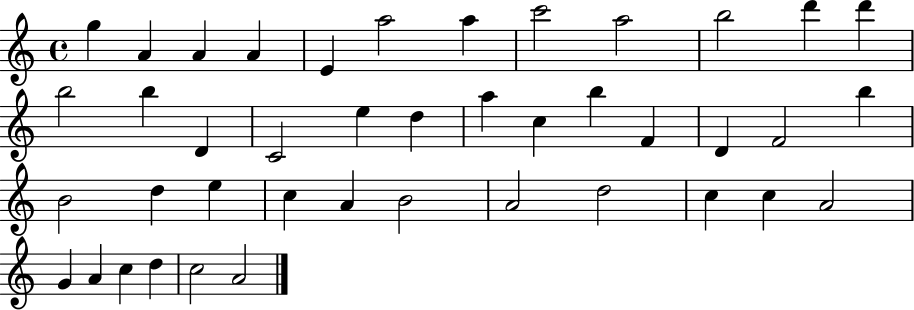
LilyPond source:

{
  \clef treble
  \time 4/4
  \defaultTimeSignature
  \key c \major
  g''4 a'4 a'4 a'4 | e'4 a''2 a''4 | c'''2 a''2 | b''2 d'''4 d'''4 | \break b''2 b''4 d'4 | c'2 e''4 d''4 | a''4 c''4 b''4 f'4 | d'4 f'2 b''4 | \break b'2 d''4 e''4 | c''4 a'4 b'2 | a'2 d''2 | c''4 c''4 a'2 | \break g'4 a'4 c''4 d''4 | c''2 a'2 | \bar "|."
}